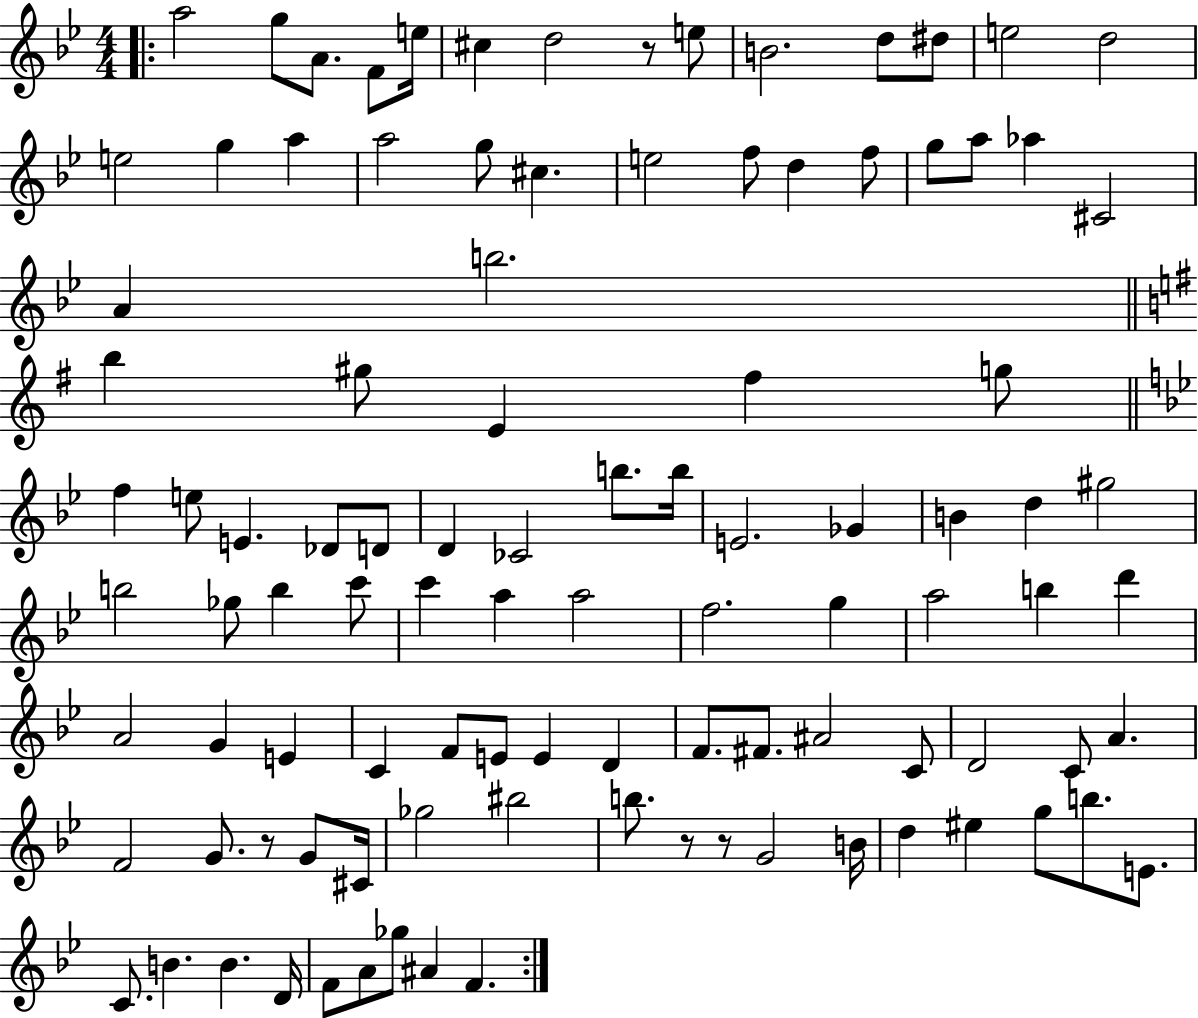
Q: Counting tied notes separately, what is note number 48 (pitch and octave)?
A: G#5